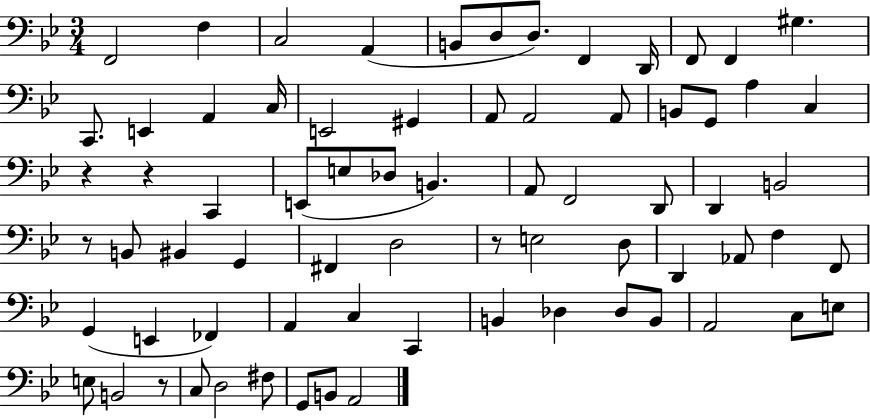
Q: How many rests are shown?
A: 5